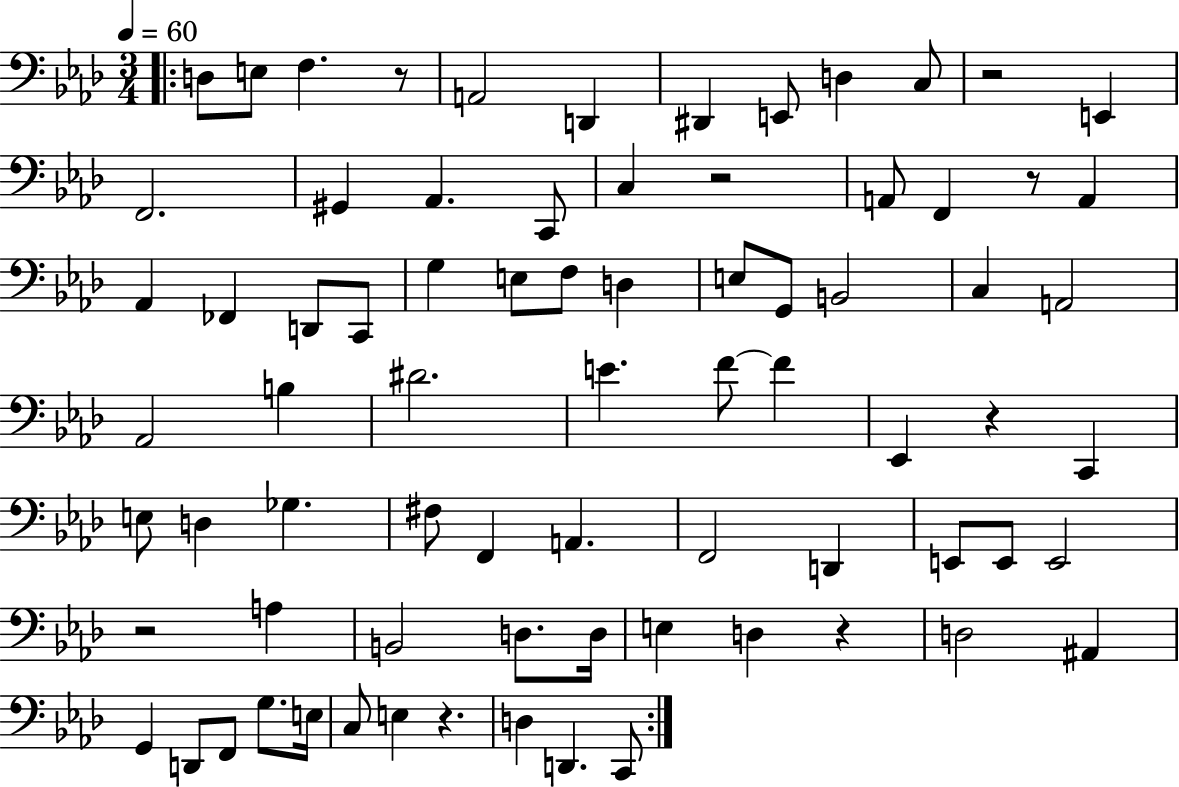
{
  \clef bass
  \numericTimeSignature
  \time 3/4
  \key aes \major
  \tempo 4 = 60
  \repeat volta 2 { \bar ".|:" d8 e8 f4. r8 | a,2 d,4 | dis,4 e,8 d4 c8 | r2 e,4 | \break f,2. | gis,4 aes,4. c,8 | c4 r2 | a,8 f,4 r8 a,4 | \break aes,4 fes,4 d,8 c,8 | g4 e8 f8 d4 | e8 g,8 b,2 | c4 a,2 | \break aes,2 b4 | dis'2. | e'4. f'8~ f'4 | ees,4 r4 c,4 | \break e8 d4 ges4. | fis8 f,4 a,4. | f,2 d,4 | e,8 e,8 e,2 | \break r2 a4 | b,2 d8. d16 | e4 d4 r4 | d2 ais,4 | \break g,4 d,8 f,8 g8. e16 | c8 e4 r4. | d4 d,4. c,8 | }
}